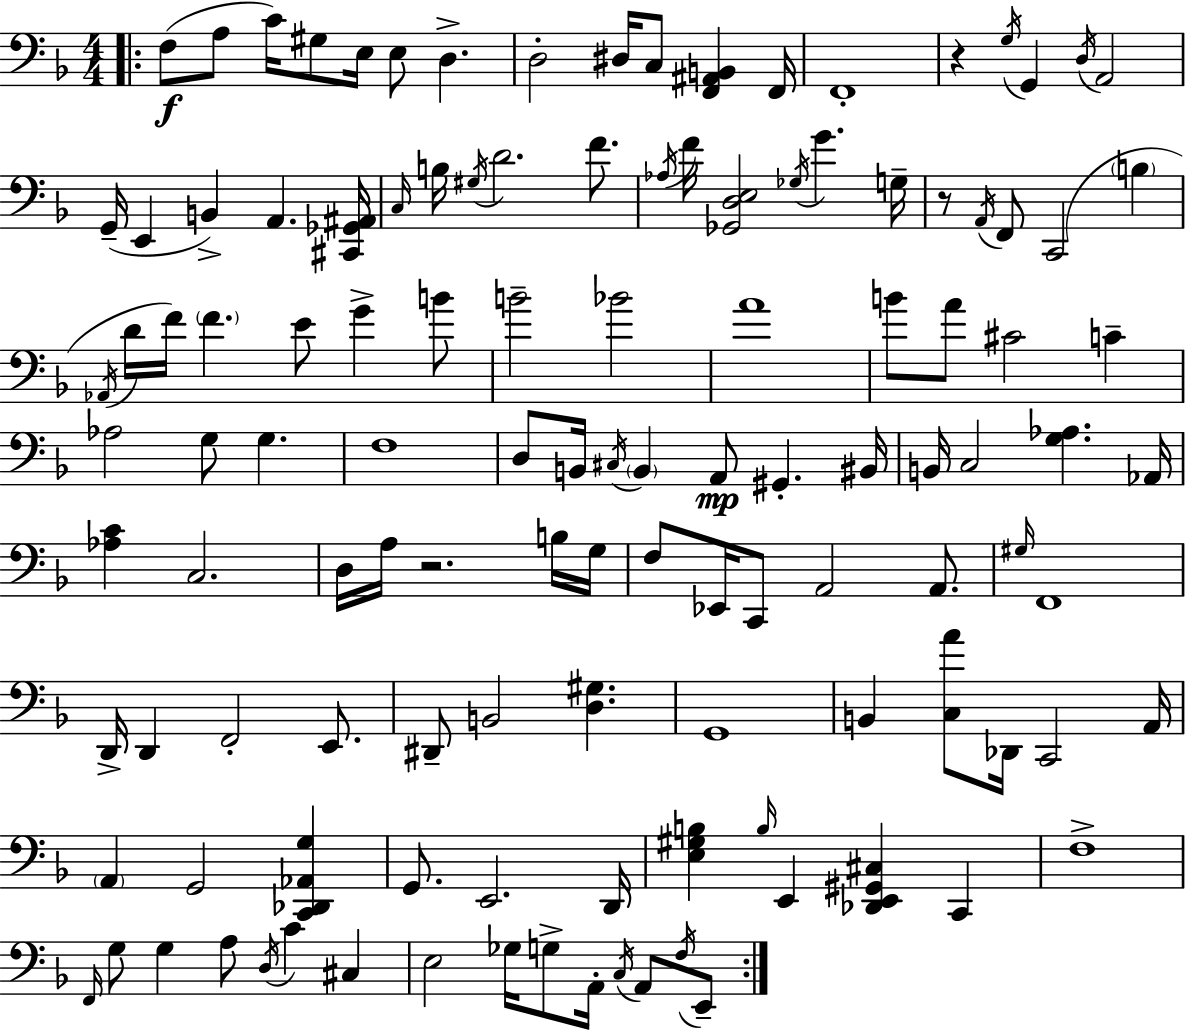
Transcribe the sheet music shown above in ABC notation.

X:1
T:
M:4/4
L:1/8
K:Dm clef=bass
|: (!f!F, A, C/2) ^G, E,/2 E, !accent!D,3 | .D,4 ^D,/2 C, [F,,^A,,=B,,]2 F,,/2 | .F,,8 | z2 {/G,/2} G,,2 {/D,/2} A,,4 |
(!tenuto!G,,/2 E,,2 !accent!=B,,2) A,,3 [^C,,_G,,^A,,]/2 | {C,/2} =B,/2 {/^G,/2} D6 F3/2 | {/_A,/2} F/2 [_G,,D,E,]4 {/_G,/2} =G3 !tenuto!=G,/2 | z {/A,,/2} F,, (C,,4 =B,2 |
{/_A,,/2} D/2 F/2) F3 E !accent!G2 =B | !tenuto!=B4 _B4 | A8 | =B A ^C4 !tenuto!=C2 |
_A,4 G, G,3 | F,8 | D, =B,,/2 {/^C,/2} =B,,2 !mp!A,, .^G,,3 ^B,,/2 | =B,,/2 C,4 [G,_A,]3 _A,,/2 |
[_A,C]2 C,6 | D,/2 A,/2 z6 =B,/2 G,/2 | F, _E,,/2 C,, A,,4 A,,3/2 | {^G,/2} F,,8 |
!accent!D,,/2 D,,2 .F,,4 E,,3/2 | !tenuto!^D,, =B,,4 [=D,^G,]3 | G,,8 | =B,,2 [C,A] _D,,/2 C,,4 A,,/2 |
A,,2 G,,4 [C,,_D,,_A,,G,]2 | G,,3/2 E,,6 D,,/2 | [E,^G,=B,]2 {=B,/2} E,,2 [_D,,E,,^G,,^C,]2 =C,,2 | !accent!F,8 |
{F,,/2} G, G,2 A, {/D,/2} C2 ^C,2 | E,4 _G,/2 !accent!=G, .A,,/2 {/C,/2} A,, {/F,/2} !tenuto!E,, :|